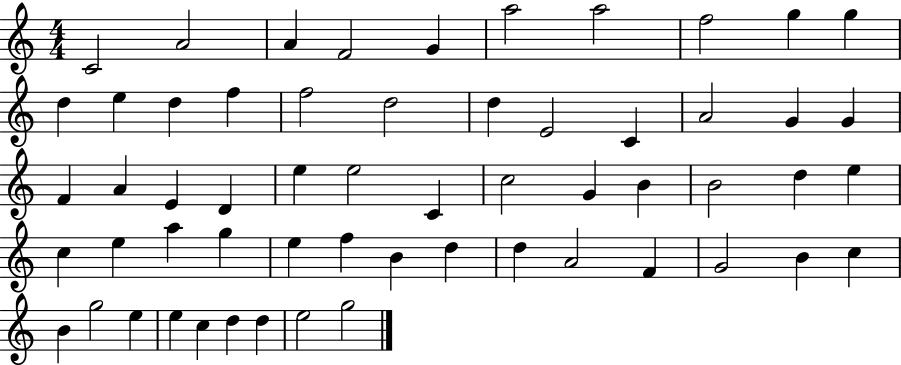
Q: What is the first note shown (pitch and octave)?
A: C4